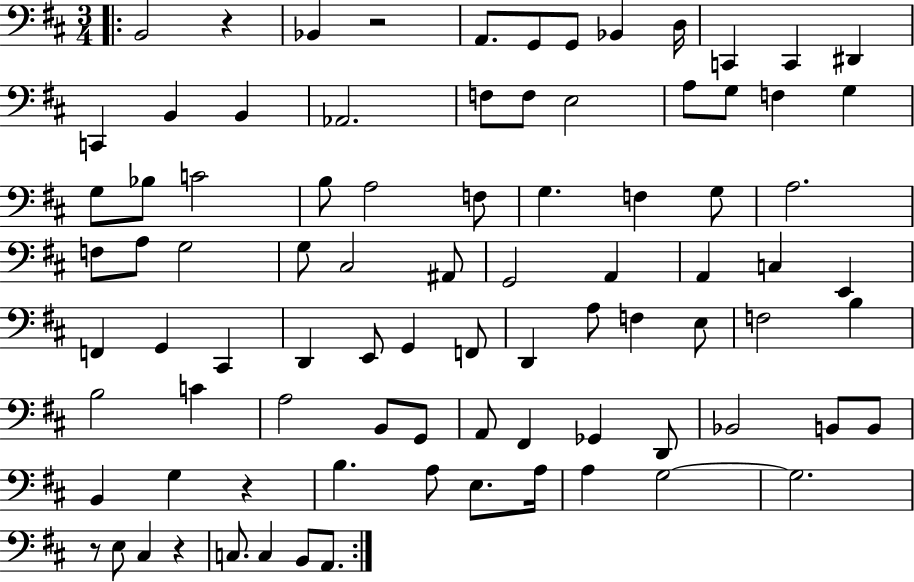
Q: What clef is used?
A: bass